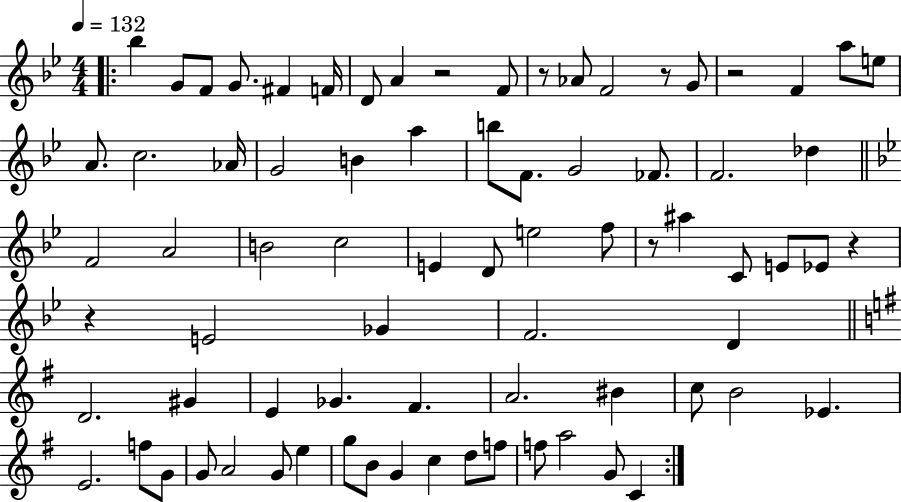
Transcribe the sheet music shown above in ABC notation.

X:1
T:
M:4/4
L:1/8
Q:1/4=132
K:Bb
|: b2 G F G3/2 ^F2 =F/2 | D A2 z4 F | z _A F4 z G | z4 F2 a =e |
A3/2 c6 _A/2 | G4 =B2 a2 | =b F3/2 G4 _F3/2 | F6 _d2 ||
K:Gm
F4 A4 | =B4 c4 | =E2 D =e4 f | z ^a2 C =E _E z2 |
z2 =E4 _G2 | F6 D2 ||
K:Em
D6 ^G2 | E2 _G3 F3 | A6 ^B2 | c B4 _E3 |
E6 =f G | G A4 G e2 | g B G2 c2 d =f | =f a4 G C2 :|